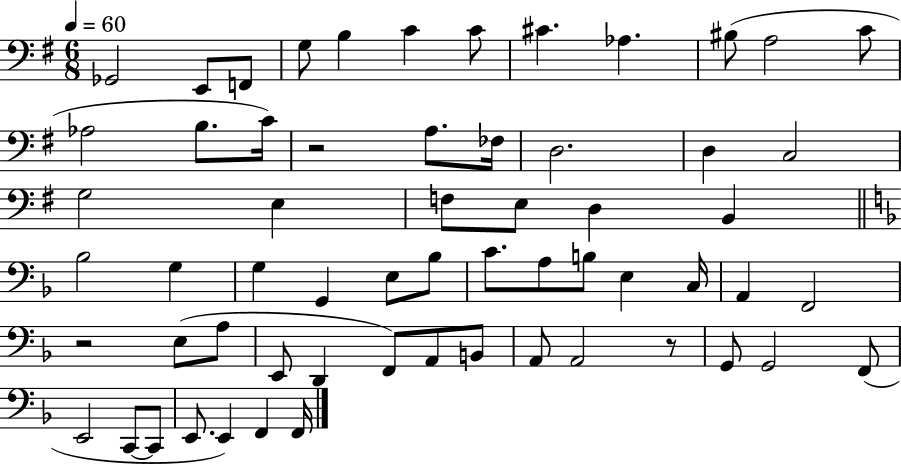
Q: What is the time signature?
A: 6/8